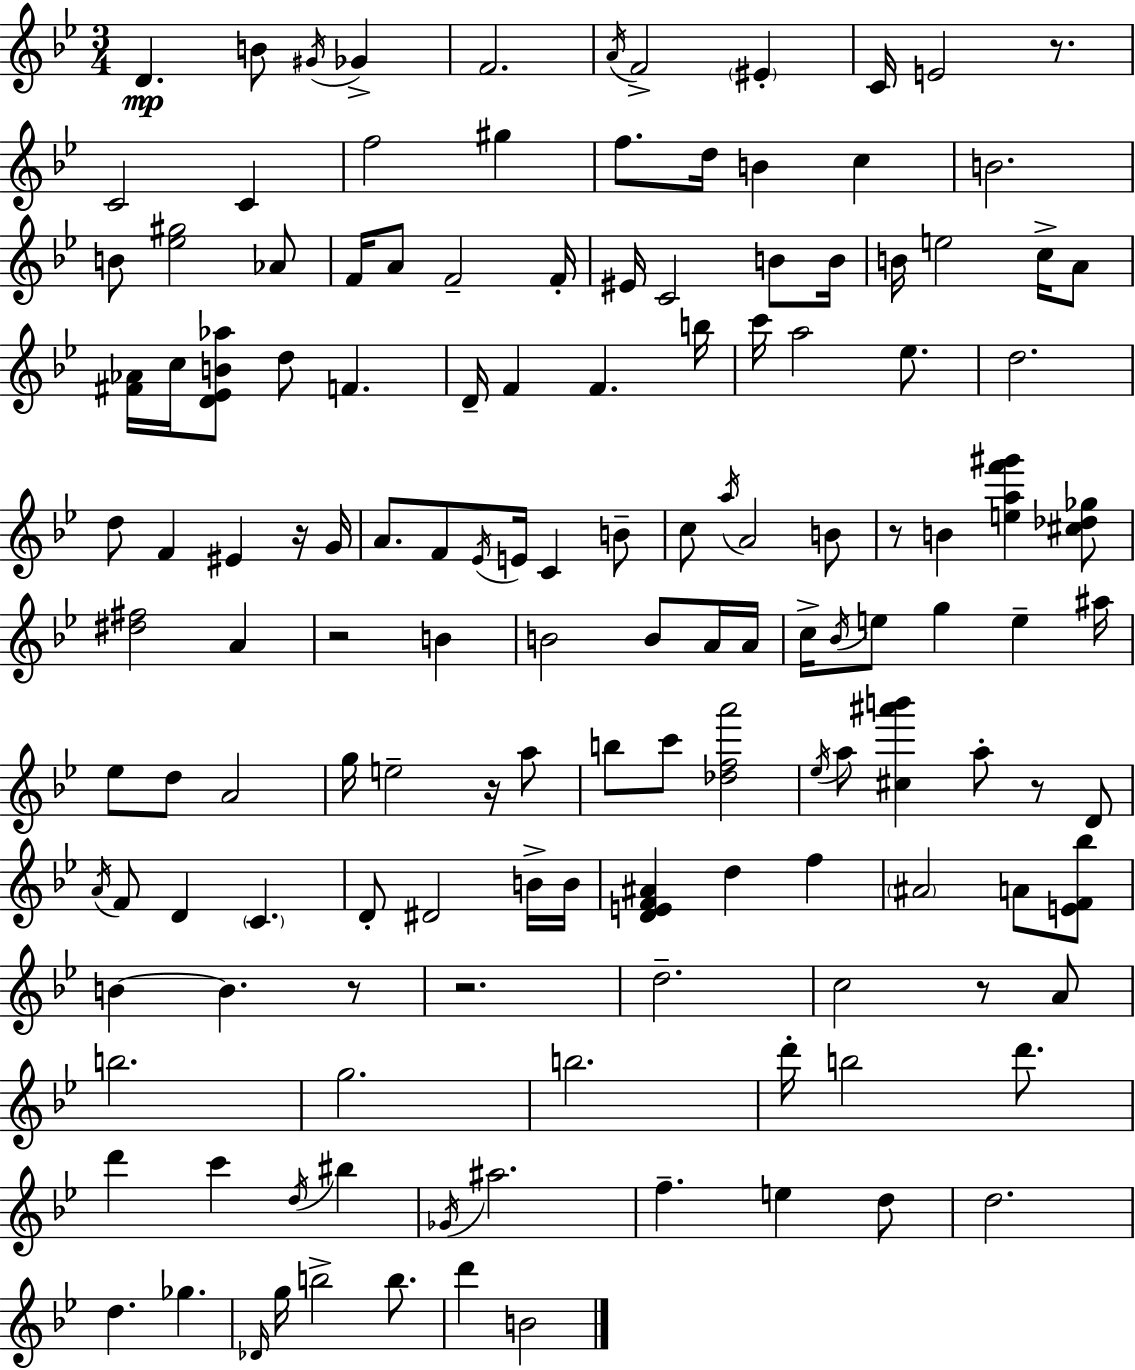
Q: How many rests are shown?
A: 9